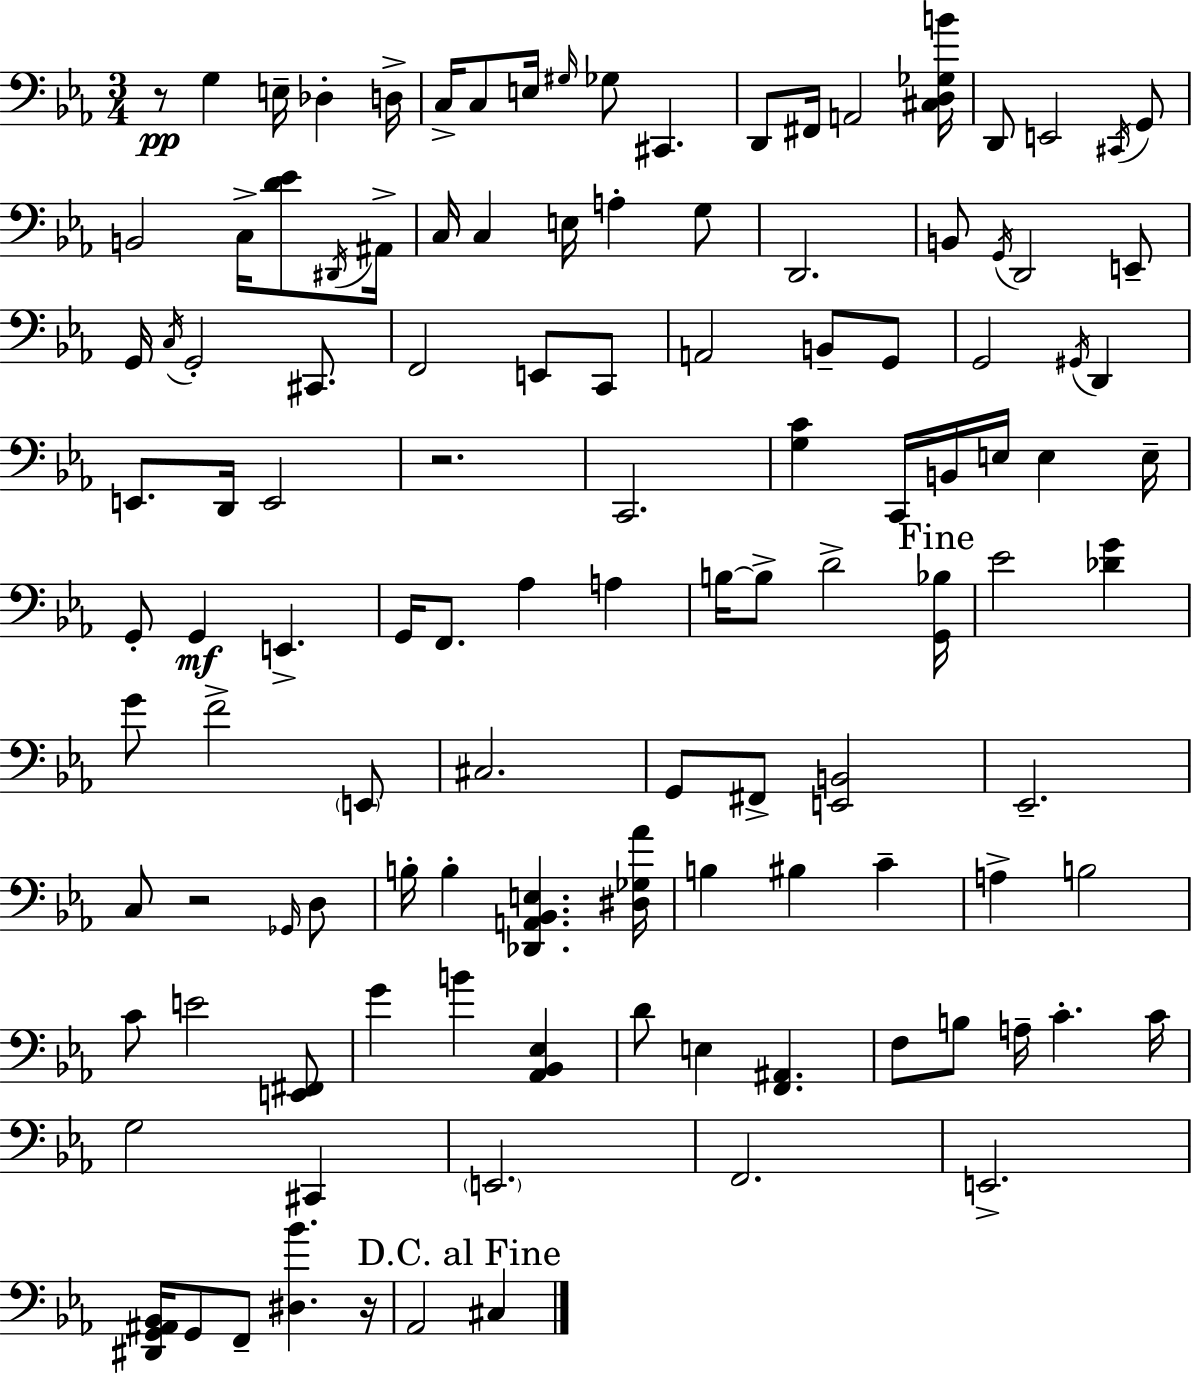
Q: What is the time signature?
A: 3/4